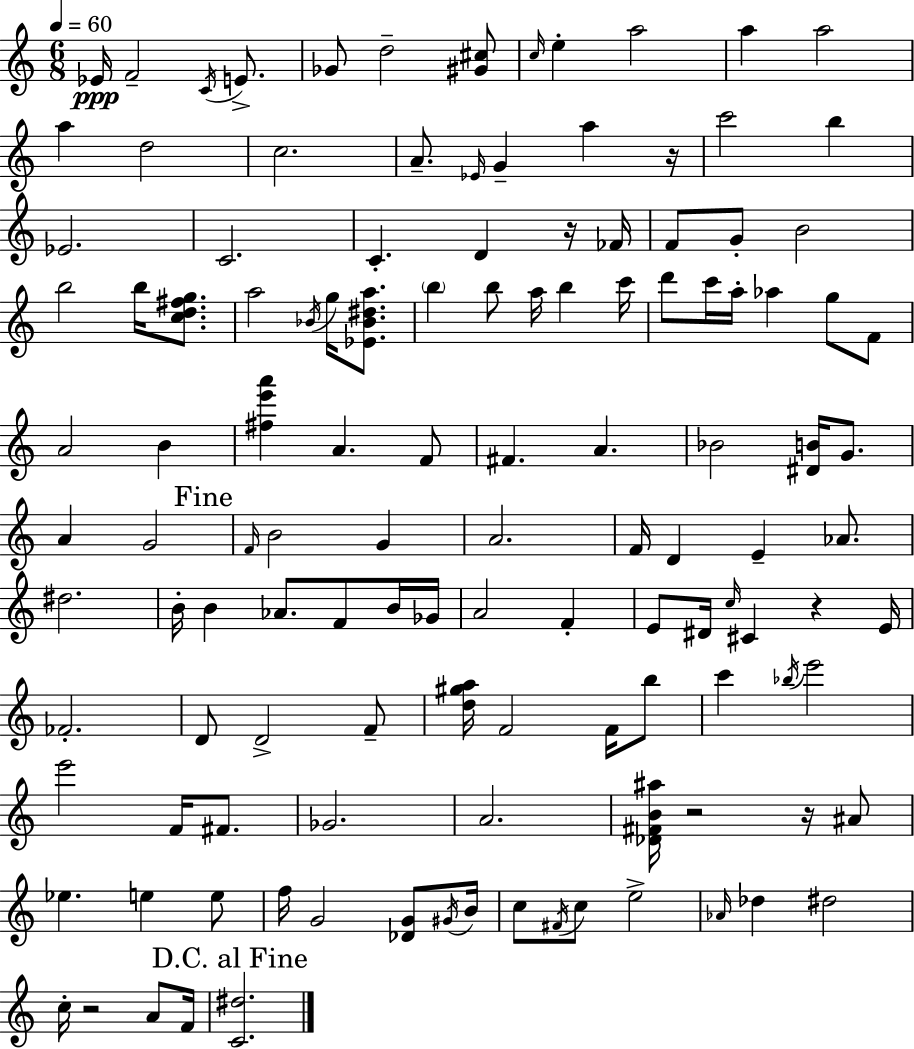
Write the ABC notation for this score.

X:1
T:
M:6/8
L:1/8
Q:1/4=60
K:C
!ppp!_E/2 !tenuto!F4 {/C/2} !accent!=E3/2 | _G !tenuto!d4 [^G^c] | {c/2} .e2 a4 | a2 a4 |
a2 d4 | c6 | !tenuto!A3/2 {_E/2} !tenuto!G2 a2 z/2 | c'4 b2 |
_E6 | C6 | .C3 D2 z/2 _F/2 | F .G B4 |
b4 b/2 [cd^fg]3/2 | a4 {/_B/2} g/2 [_E_B^da]3/2 | b2 b a/2 b2 c'/2 | d' c'/2 .a/2 _a2 g F |
A4 B2 | [^fe'a']2 A3 =F | ^F3 A3 | _B4 [^D=B]/2 G3/2 |
A2 G4 "^Fine"| {F/2} B4 G2 | A6 | F/2 D2 !tenuto!E2 _A3/2 |
^d6 | .B/2 B2 _A3/2 F B/2 _G/2 | A4 .F2 | E ^D/2 {c/2} ^C2 z2 E/2 |
._F6 | D !accent!D4 !tenuto!F | [d^ga]/2 F4 F/2 b | c'2 {/_b/2} e'4 |
e'4 F/2 ^F3/2 | _G6 | A6 | [_D^FB^a]/2 z4 z/2 ^A |
_e3 =e2 =e | f/2 G4 [_DG] {/^G/2} B/2 | c {/^F/2} c !accent!e4 | {_A/2} _d2 ^d4 |
.c/2 z4 A F/2 | [C^d]6 "^D.C. al Fine"|]